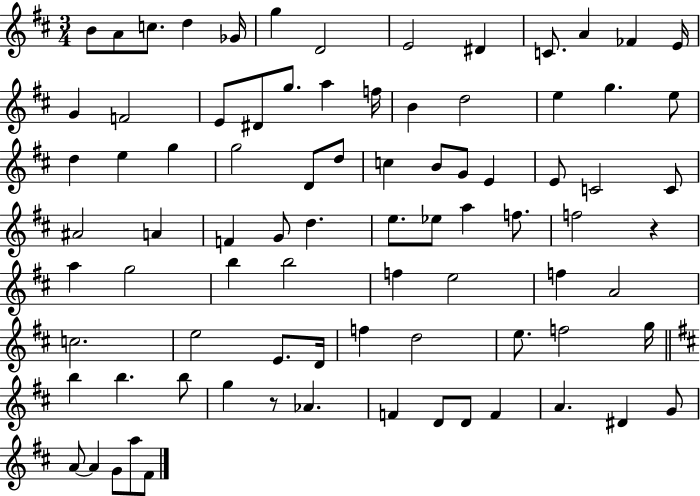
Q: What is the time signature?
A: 3/4